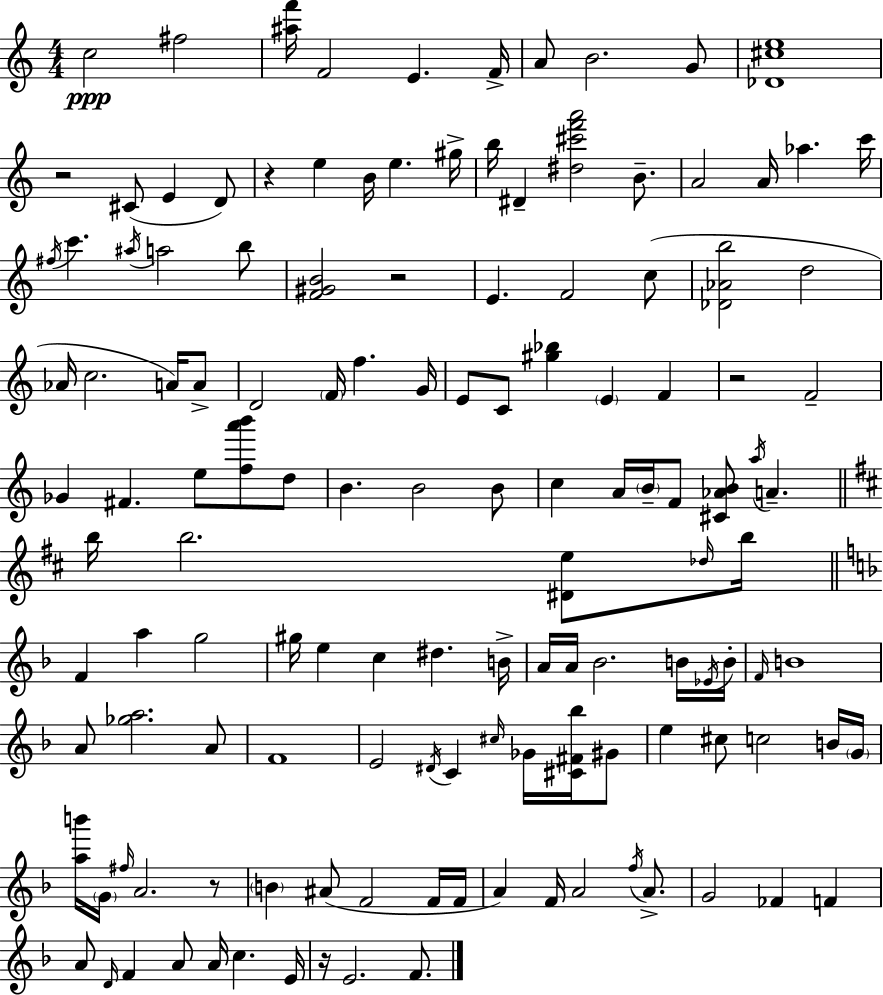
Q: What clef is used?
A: treble